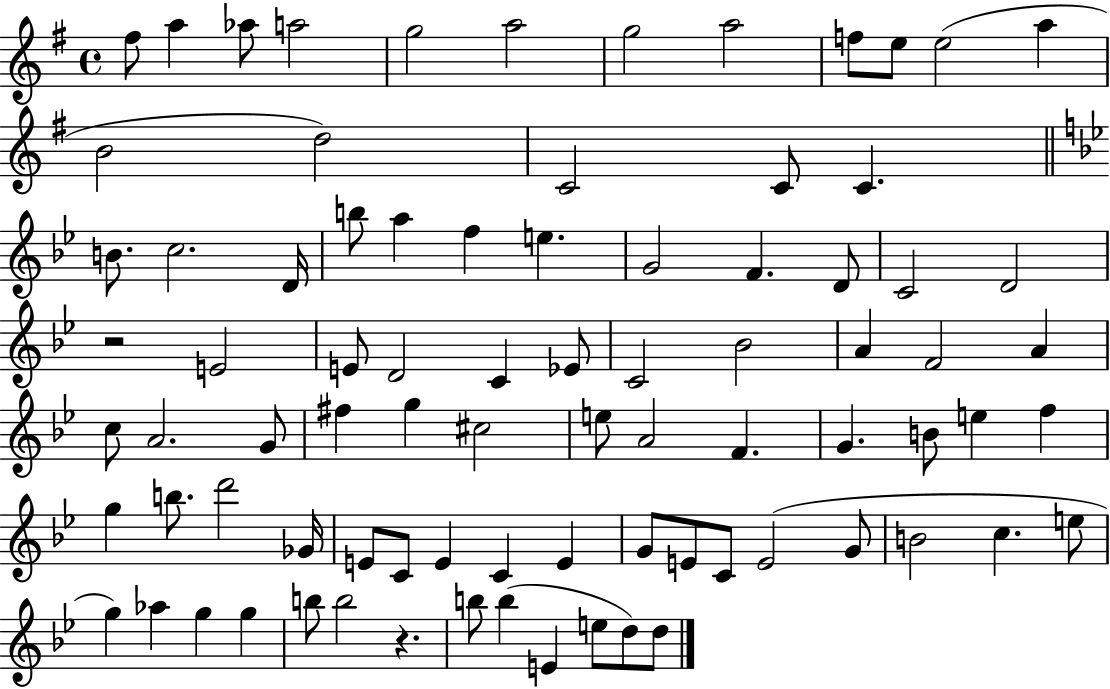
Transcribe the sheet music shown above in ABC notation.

X:1
T:
M:C
L:1/8
K:G
f a2 _a =a4 | g4 a4 | g4 a4 | =f e (e4 a2 |
B4 d4) | C4 C C3 ||
K:Gm
=B3/2 c6 D/2 | =b a2 f2 =e3 | G4 F3 D | C4 D4 |
z4 =E4 | =E D4 C2 _E | C4 B4 | A2 F4 A2 |
c A6 G | ^f2 g2 ^c4 | =e A4 F3 | G3 =B =e2 f2 |
g2 =b3/2 d'4 _G/2 | =E C =E2 C2 =E2 | G =E C (=E4 G | =B4 c3 =e |
g2) _a2 g2 g2 | =b =b4 z3 | =b (=b2 =E2 =e d) d |]